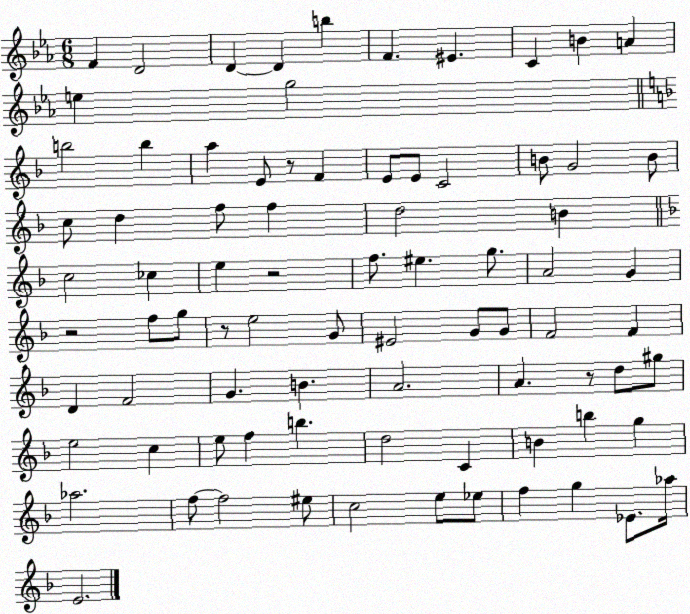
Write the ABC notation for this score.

X:1
T:
M:6/8
L:1/8
K:Eb
F2 D4 | D2- D2 =b2 | F3 ^E3 | C2 =B2 =A2 |
=e2 g4 ||
K:Dm
=b4 =b2 | a2 E z F2 | E E C4 | =B G4 =B |
c d2 f f2 | d4 =B2 ||
K:F
c4 _c2 | e2 z4 | f3/2 ^e3 g3/2 | A4 G2 |
z4 f g | z e4 G | ^E4 G G | F4 F2 |
D2 F4 | G3 =B3 | A6 | A3 z d ^g |
e4 c2 | e f2 =b3 | d4 C2 | =B2 =b2 g2 |
_a6 | f- f4 ^e | c4 e _e | f2 g2 _E3/2 _a/2 |
E6 |]